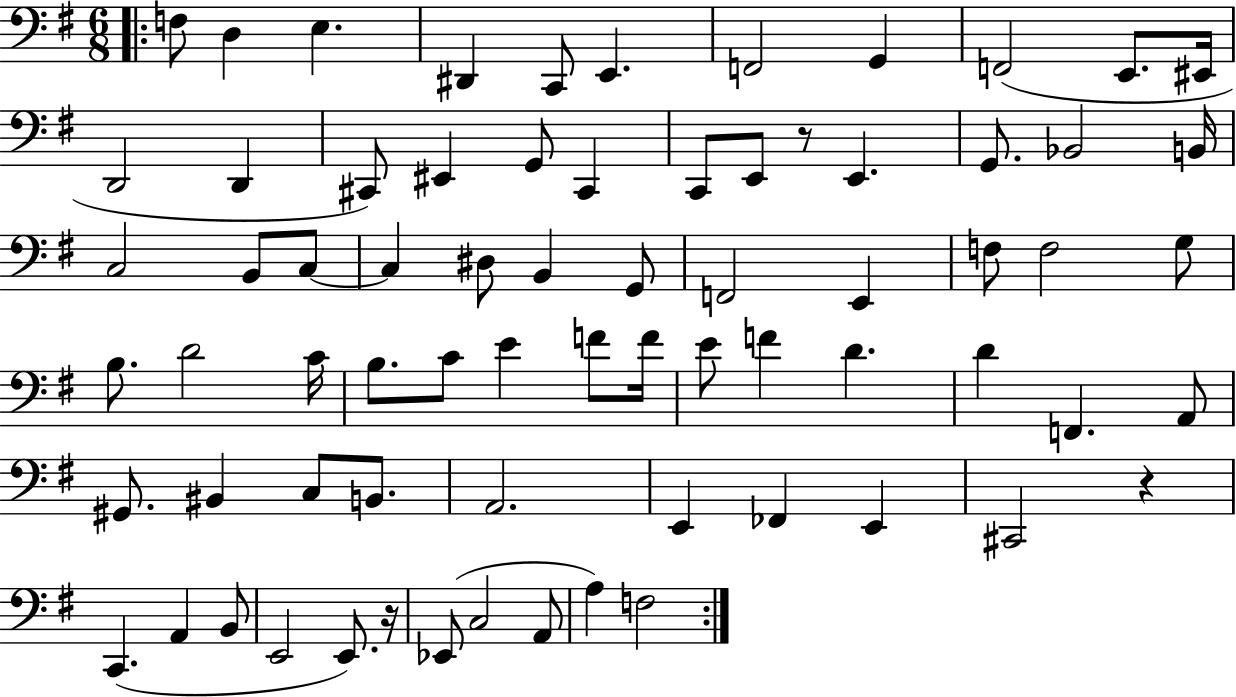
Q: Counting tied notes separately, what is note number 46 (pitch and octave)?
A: D4